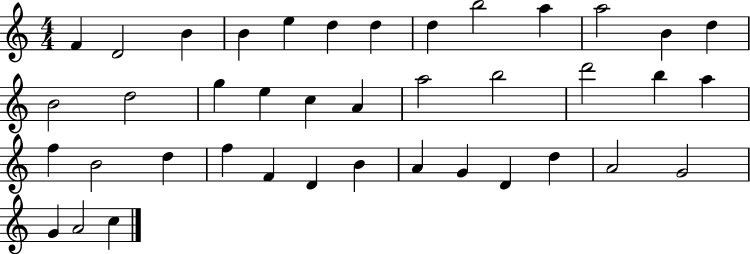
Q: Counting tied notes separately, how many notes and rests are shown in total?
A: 40